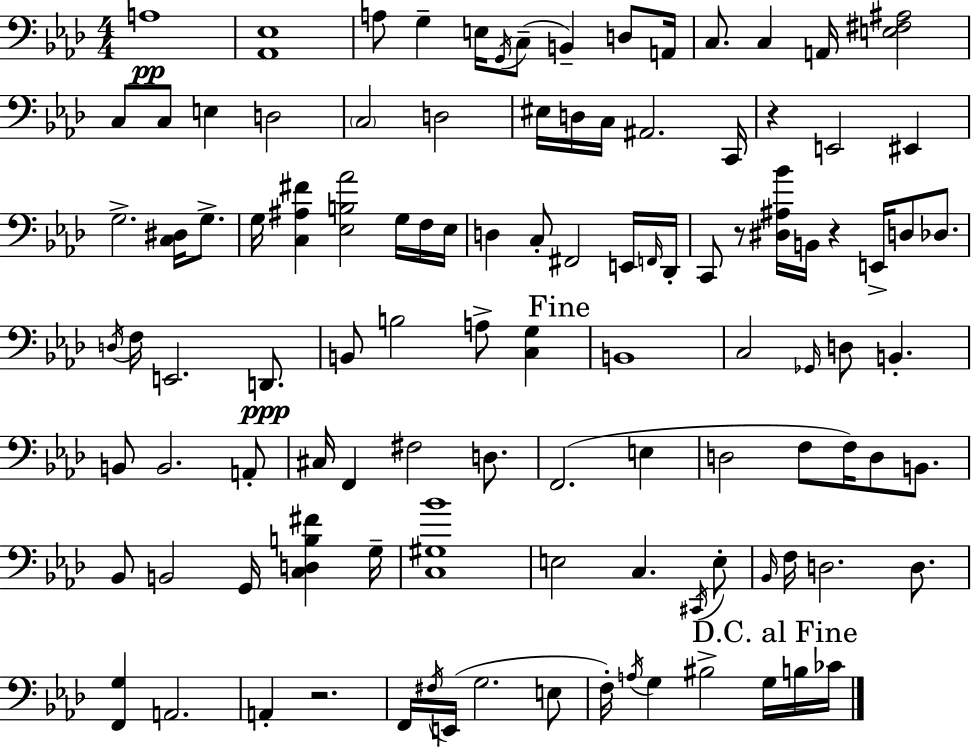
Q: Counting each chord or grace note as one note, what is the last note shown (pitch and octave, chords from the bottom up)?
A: Cb4